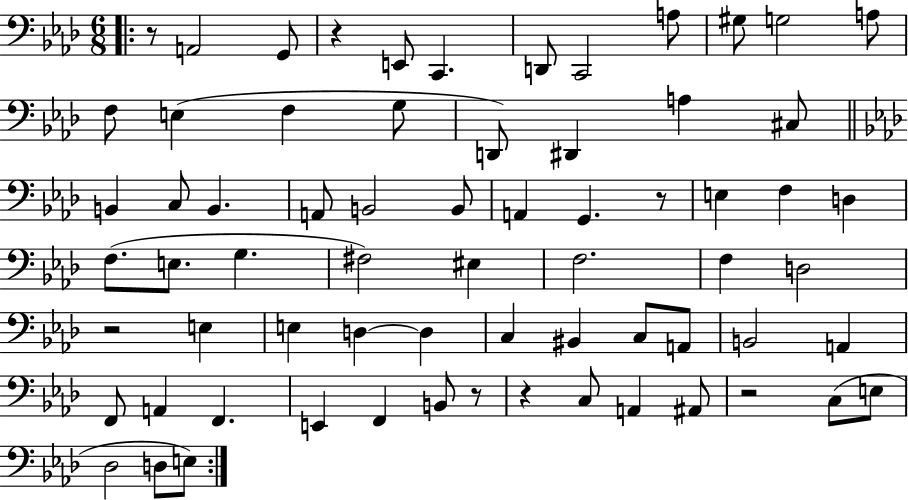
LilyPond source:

{
  \clef bass
  \numericTimeSignature
  \time 6/8
  \key aes \major
  \repeat volta 2 { \bar ".|:" r8 a,2 g,8 | r4 e,8 c,4. | d,8 c,2 a8 | gis8 g2 a8 | \break f8 e4( f4 g8 | d,8) dis,4 a4 cis8 | \bar "||" \break \key aes \major b,4 c8 b,4. | a,8 b,2 b,8 | a,4 g,4. r8 | e4 f4 d4 | \break f8.( e8. g4. | fis2) eis4 | f2. | f4 d2 | \break r2 e4 | e4 d4~ d4 | c4 bis,4 c8 a,8 | b,2 a,4 | \break f,8 a,4 f,4. | e,4 f,4 b,8 r8 | r4 c8 a,4 ais,8 | r2 c8( e8 | \break des2 d8 e8) | }
}